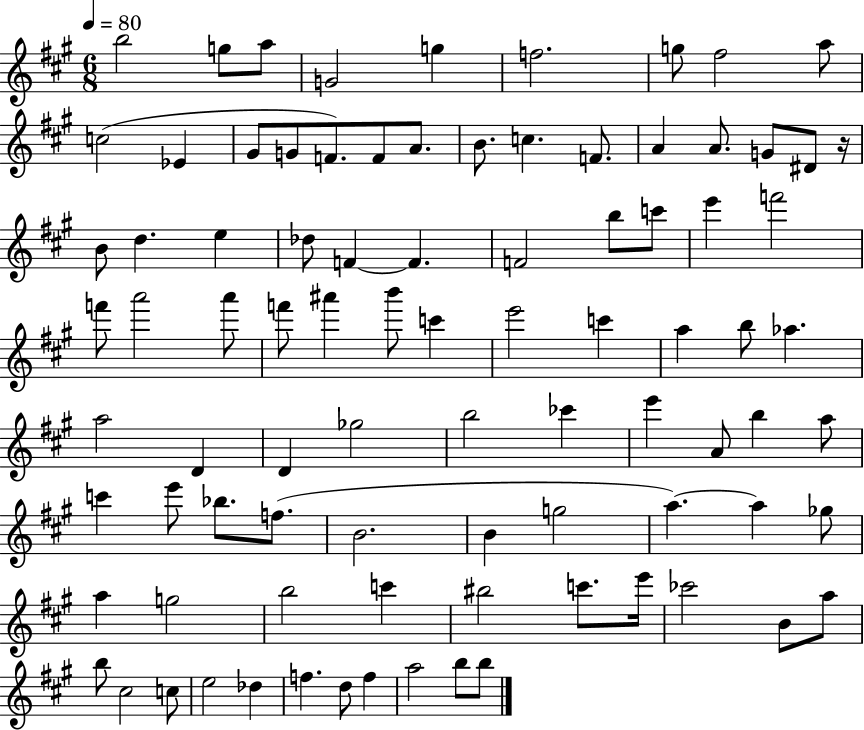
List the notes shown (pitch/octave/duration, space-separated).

B5/h G5/e A5/e G4/h G5/q F5/h. G5/e F#5/h A5/e C5/h Eb4/q G#4/e G4/e F4/e. F4/e A4/e. B4/e. C5/q. F4/e. A4/q A4/e. G4/e D#4/e R/s B4/e D5/q. E5/q Db5/e F4/q F4/q. F4/h B5/e C6/e E6/q F6/h F6/e A6/h A6/e F6/e A#6/q B6/e C6/q E6/h C6/q A5/q B5/e Ab5/q. A5/h D4/q D4/q Gb5/h B5/h Cb6/q E6/q A4/e B5/q A5/e C6/q E6/e Bb5/e. F5/e. B4/h. B4/q G5/h A5/q. A5/q Gb5/e A5/q G5/h B5/h C6/q B#5/h C6/e. E6/s Cb6/h B4/e A5/e B5/e C#5/h C5/e E5/h Db5/q F5/q. D5/e F5/q A5/h B5/e B5/e